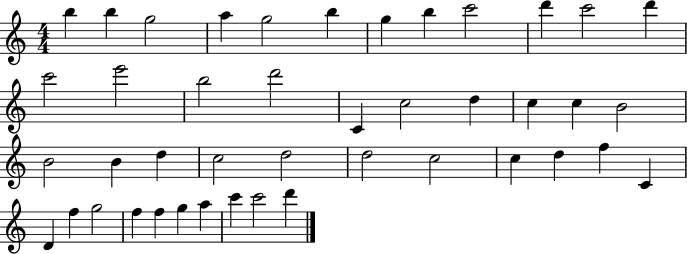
{
  \clef treble
  \numericTimeSignature
  \time 4/4
  \key c \major
  b''4 b''4 g''2 | a''4 g''2 b''4 | g''4 b''4 c'''2 | d'''4 c'''2 d'''4 | \break c'''2 e'''2 | b''2 d'''2 | c'4 c''2 d''4 | c''4 c''4 b'2 | \break b'2 b'4 d''4 | c''2 d''2 | d''2 c''2 | c''4 d''4 f''4 c'4 | \break d'4 f''4 g''2 | f''4 f''4 g''4 a''4 | c'''4 c'''2 d'''4 | \bar "|."
}